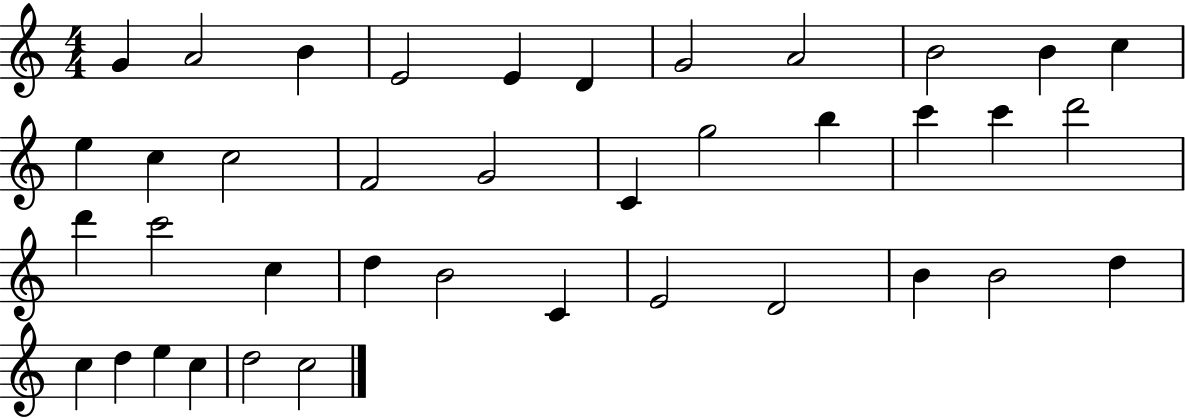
{
  \clef treble
  \numericTimeSignature
  \time 4/4
  \key c \major
  g'4 a'2 b'4 | e'2 e'4 d'4 | g'2 a'2 | b'2 b'4 c''4 | \break e''4 c''4 c''2 | f'2 g'2 | c'4 g''2 b''4 | c'''4 c'''4 d'''2 | \break d'''4 c'''2 c''4 | d''4 b'2 c'4 | e'2 d'2 | b'4 b'2 d''4 | \break c''4 d''4 e''4 c''4 | d''2 c''2 | \bar "|."
}